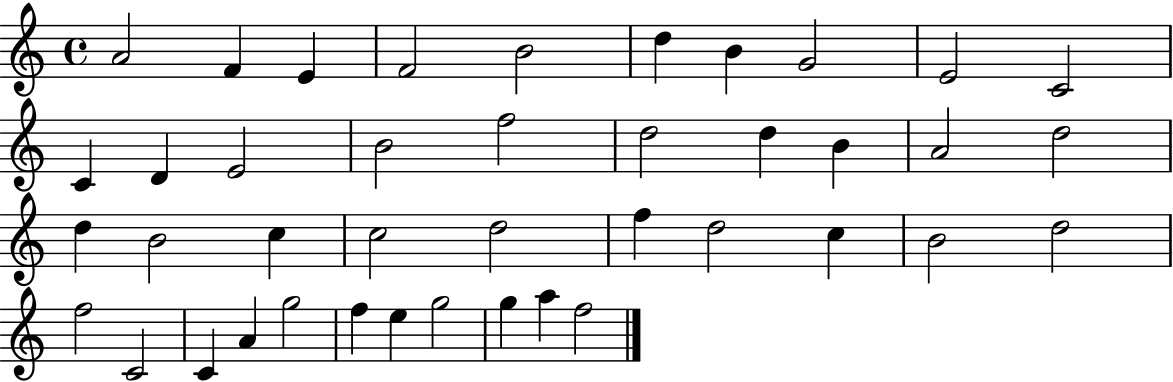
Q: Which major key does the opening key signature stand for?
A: C major